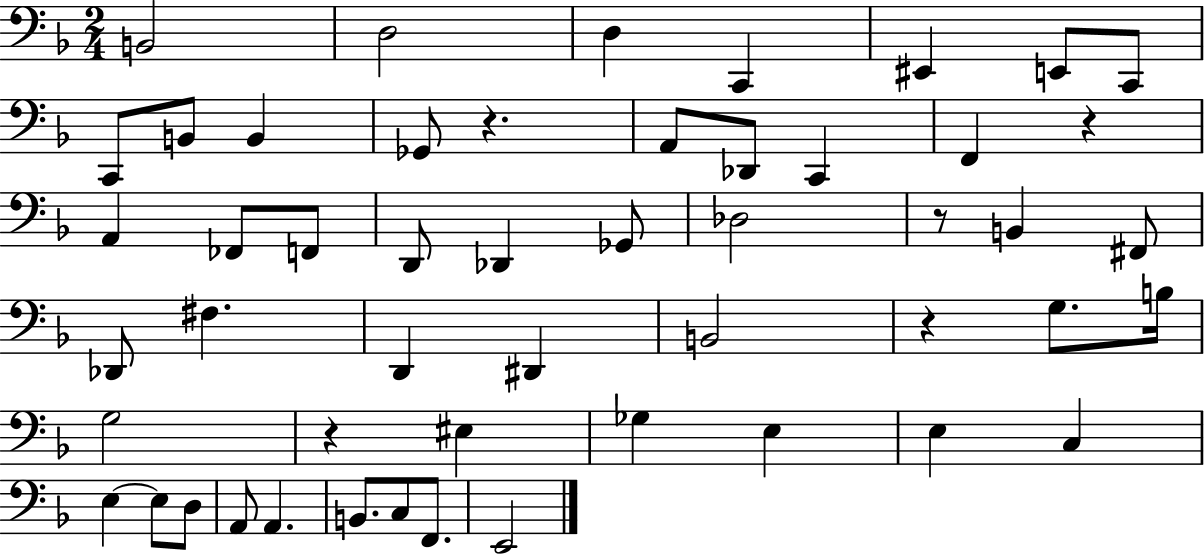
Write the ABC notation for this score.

X:1
T:
M:2/4
L:1/8
K:F clef=bass
=B,,4 | D,4 | D,2 C,,2 | ^E,,2 =E,, C,, |
C,, =B,, =B,,2 | _G,, z3 | A,, _D,, C,,2 | F,,2 z2 |
A,,2 _F,, =F,, | D,, _D,,2 _G,, | _D,4 | z =B,,2 ^F,, |
_D,, ^F,3 | D,,2 ^D,,2 | =B,,4 | z2 G,3/2 =B,/2 |
G,4 | z2 ^E,2 | _G,2 E,2 | E,2 C,2 |
E,2- E, D, | A,, A,,3 | =B,,3/2 C, F,,3/2 | E,,4 |]